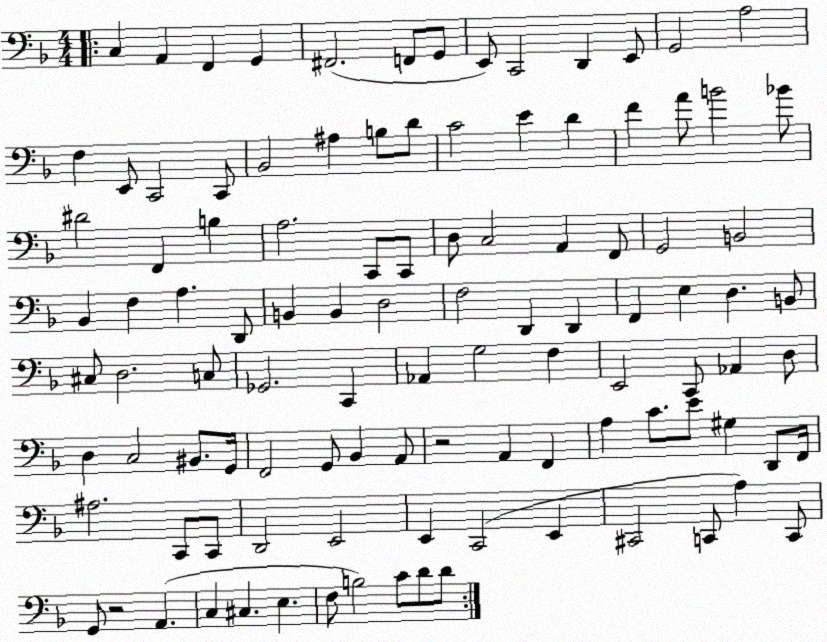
X:1
T:
M:4/4
L:1/8
K:F clef=bass
|: C,2 A,,2 F,,2 G,,2 | (^F,,6 =F,, G,, | E,,) C,,4 D,,2 E,, | G,,4 A,4 |
F,2 E,, C,,4 C,, | B,,4 ^A,2 =B, D | C4 E2 D2 | F2 A =B4 _B |
^D4 F,,2 =B,2 | A,6 C,, C,, | D, C,4 A,,2 F,, | G,,4 =B,,4 |
B,,2 F,2 A,3 D,, | =B,,2 =B,,2 D,4 | F,4 D,,2 D,,2 | F,,2 E,2 D,3 =B,, |
^C, D,6 =C, | _G,,6 C,,2 | _A,,2 G,4 F,2 | E,,4 C,, _A,,2 D, |
D,2 C,4 ^B,,3/2 G,,/2 | F,,4 G,, B,,2 A,, | z4 A,,2 F,,2 | A,2 C3/2 E ^G,2 D,, F,,/2 |
^A,6 C,, C,, | D,,4 E,,4 | E,,2 (C,,4 E,,2 | ^C,,4 =C,, A,2) =C,, |
G,, z4 (A,,3 | C,2 ^C,3 E,3 | F, =B,4) C D D :|